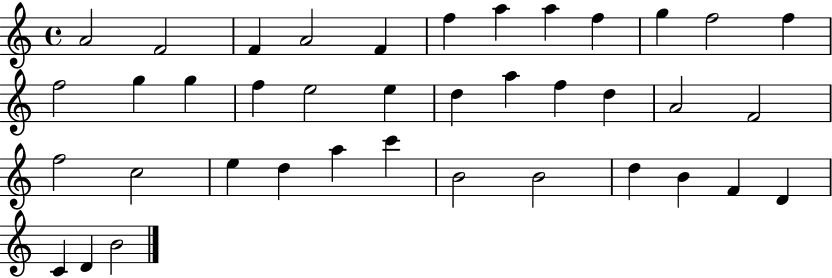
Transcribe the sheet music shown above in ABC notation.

X:1
T:
M:C
L:1/8
K:C
A4 F4 | F2 A4 F2 | f2 a2 a2 f2 | g2 f4 f2 |
f4 g2 g2 | f2 e4 e2 | d2 a2 f2 d2 | A4 F4 |
f4 c4 | e2 d2 a2 c'2 | B4 B4 | d2 B2 F2 D2 |
C2 D2 B4 |]